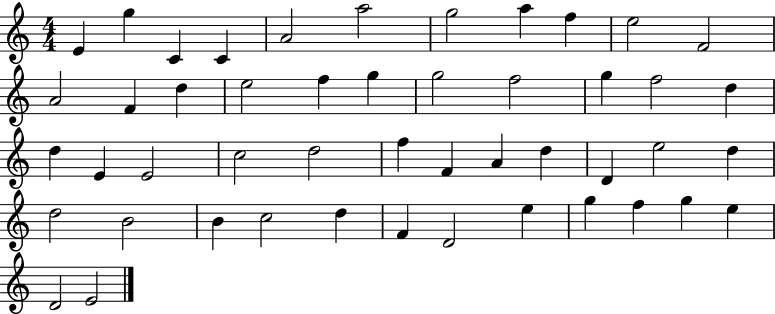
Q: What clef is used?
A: treble